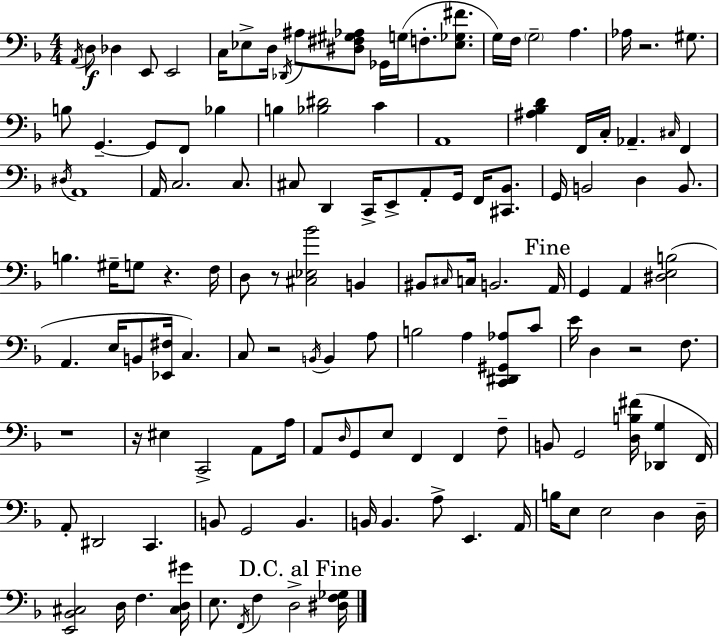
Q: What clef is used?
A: bass